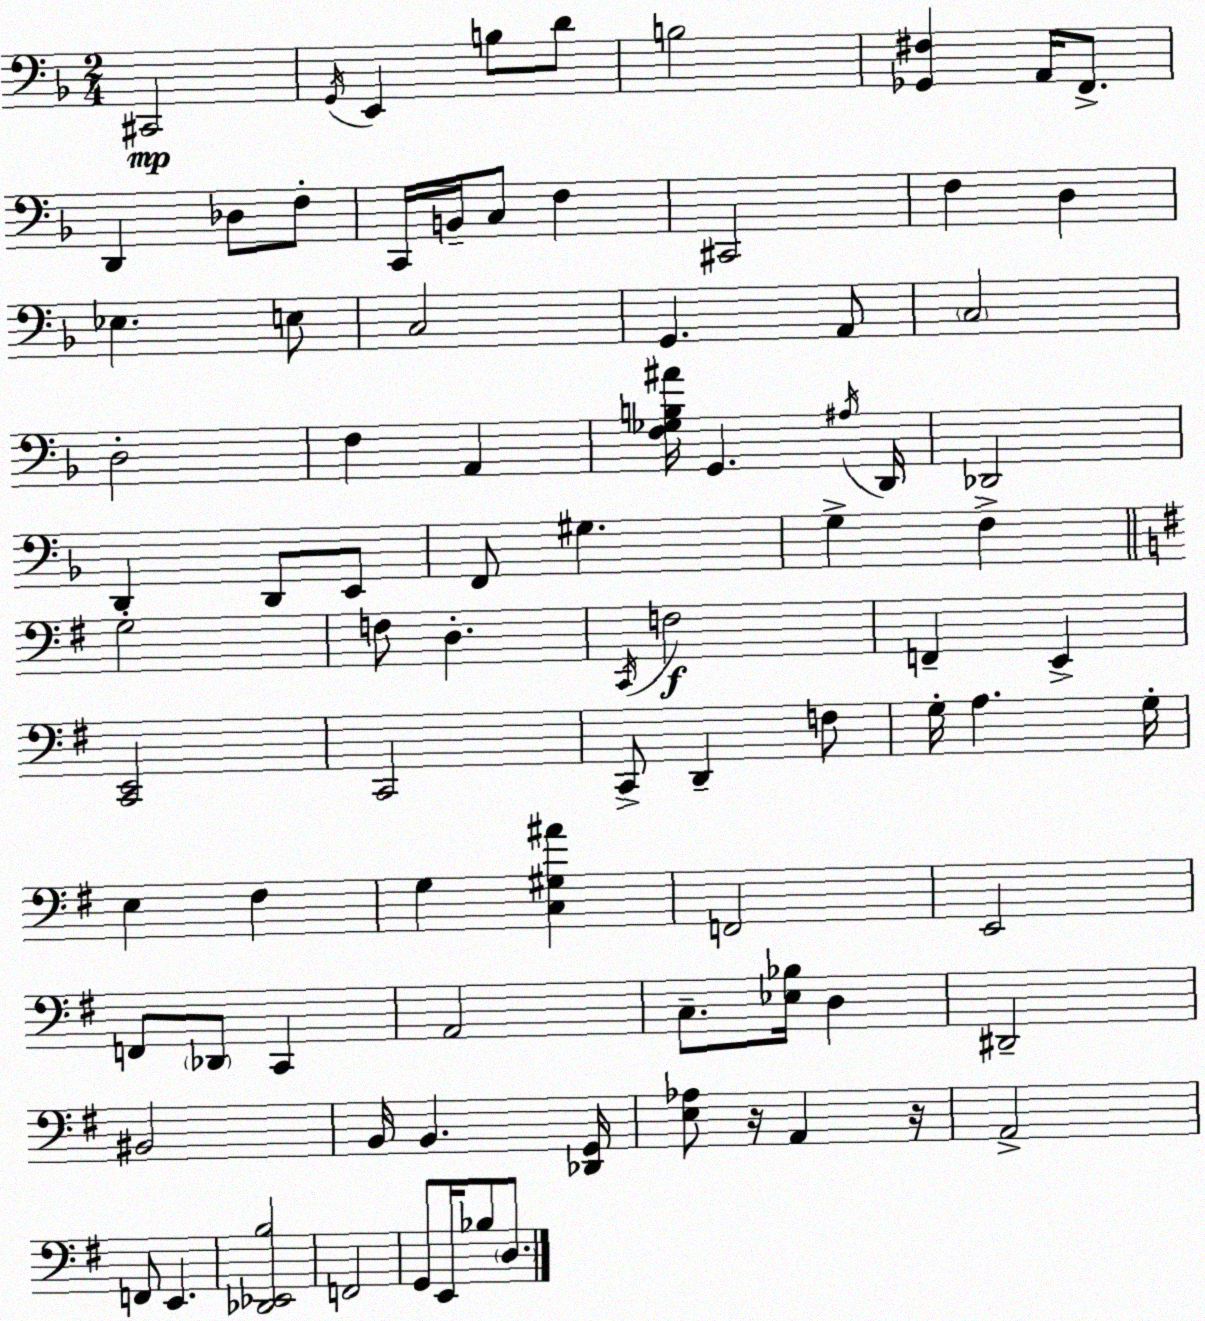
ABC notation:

X:1
T:
M:2/4
L:1/8
K:F clef=bass
!mp!^C,,4 | {/G,,/2} E,,2 =B, D | =B,4 | [_G,,^F,]2 A,,/2 !accent!=F,,3/2 |
D,,2 _D, .F, | C,,/2 !tenuto!=B,,/2 C, F,2 | ^C,,4 | F,2 D,2 |
_E,3 =E, | C,4 | G,,3 A,, | C,4 |
.D,4 | F,2 A,,2 | [F,_G,=B,^A]/2 =G,,3 {/^A,/2} D,,/2 | _D,,4 |
D,,2 D,, E,, | F,, ^G,3 | !accent!G,2 !accent!F,2 ||
K:Em clef=bass
.G,4 | =F, .D,3 | {/C,,/2} !f!=F,4 | !tenuto!=F,,2 !accent!E,,2 |
[C,,E,,]4 | C,,4 | !accent!C,, !tenuto!D,,2 =F, | .G,/2 A,3 .G,/2 |
E,2 F,2 | G,2 [C,^G,^A]2 | =F,,4 | E,,4 |
=F,, _D,, C,,2 | A,,4 | !tenuto!C,3/2 [_E,_B,]/2 D,2 | !tenuto!^D,,4 |
^B,,4 | B,,/2 B,,3 [_D,,G,,]/2 | [E,_A,] z/2 =A,,2 z/2 | !accent!A,,4 |
=F,, E,,3 | [_D,,_E,,B,]4 | =F,,4 | G,, E,,/2 _B, D,3/2 |]